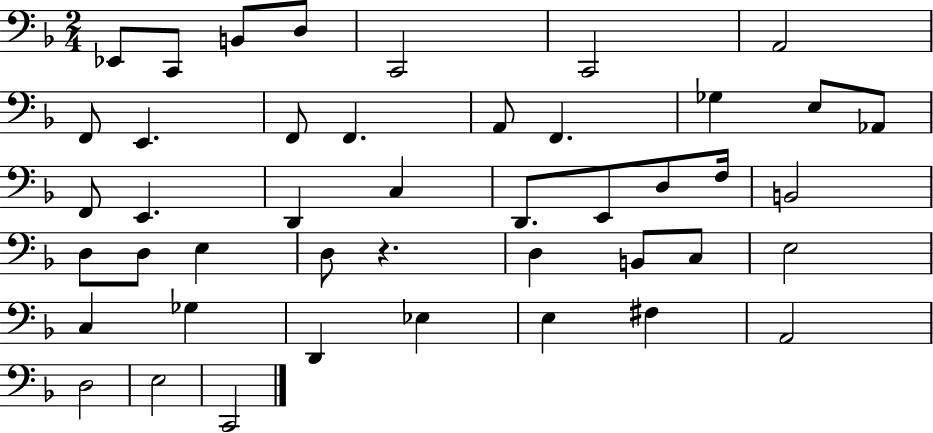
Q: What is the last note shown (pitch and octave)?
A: C2